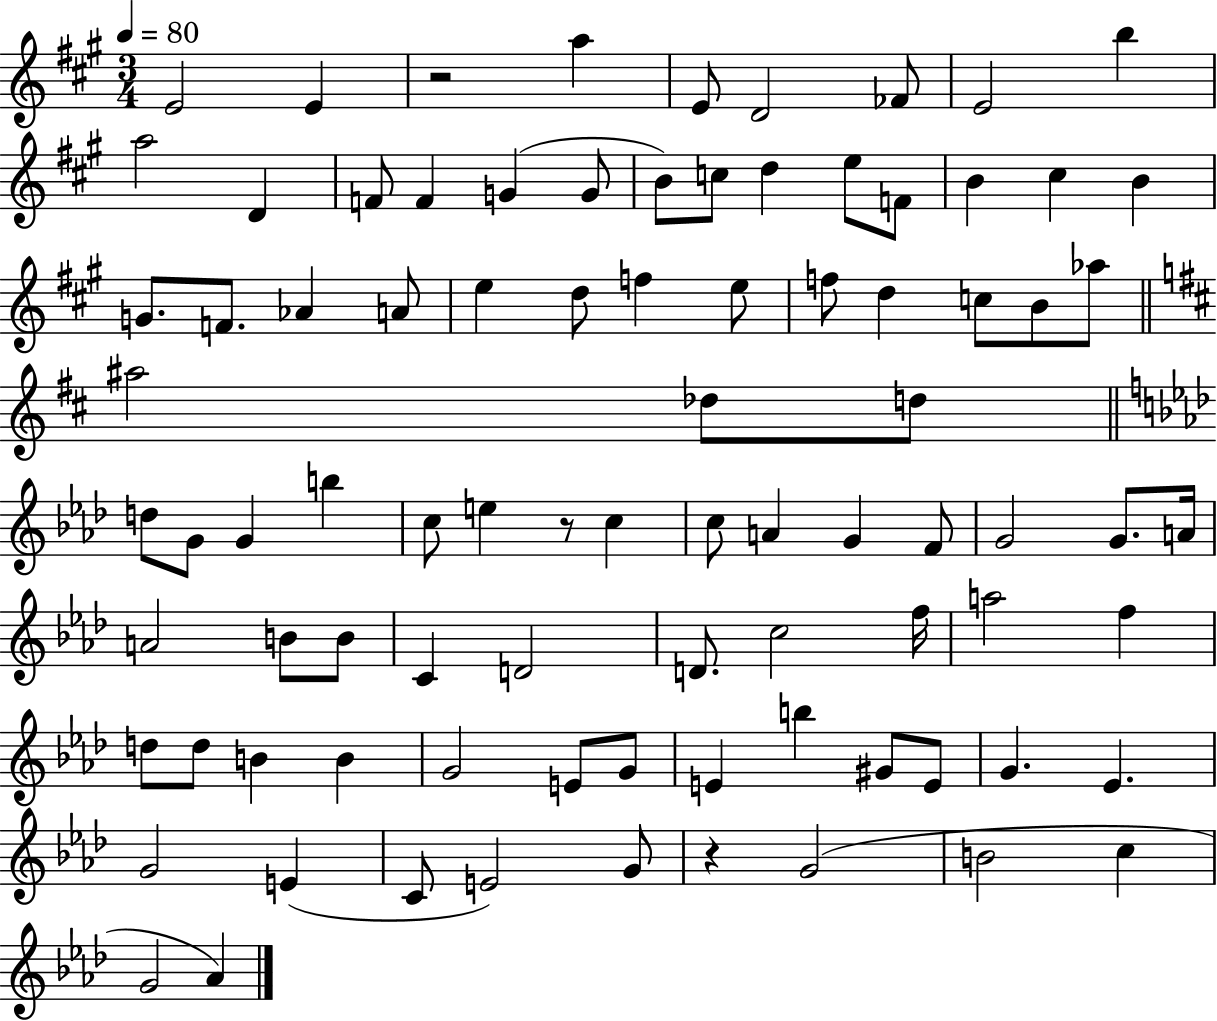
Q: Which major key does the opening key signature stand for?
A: A major